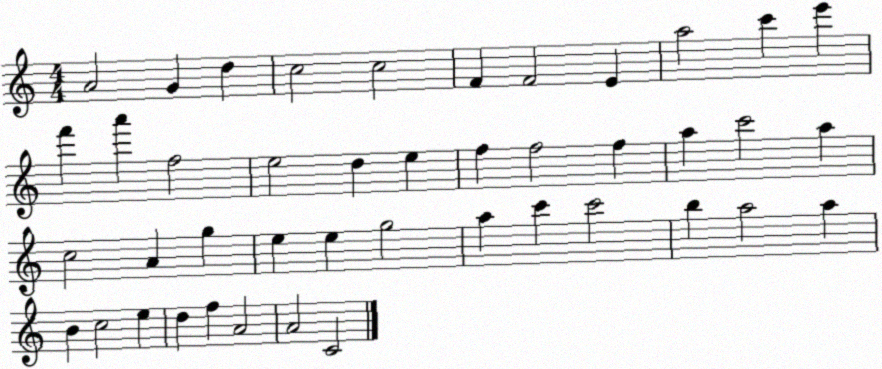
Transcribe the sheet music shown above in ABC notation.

X:1
T:
M:4/4
L:1/8
K:C
A4 G2 d2 | c4 c4 | F2 F4 E2 | a4 c'2 e'2 |
f'2 a'2 f4 | e4 d2 e2 | f2 f4 f2 | a2 c'4 a2 |
c4 A2 g2 | e2 e2 g4 | a2 c'2 c'4 | b2 a4 a2 |
B2 c4 e2 | d2 f2 A4 | A4 C4 |]